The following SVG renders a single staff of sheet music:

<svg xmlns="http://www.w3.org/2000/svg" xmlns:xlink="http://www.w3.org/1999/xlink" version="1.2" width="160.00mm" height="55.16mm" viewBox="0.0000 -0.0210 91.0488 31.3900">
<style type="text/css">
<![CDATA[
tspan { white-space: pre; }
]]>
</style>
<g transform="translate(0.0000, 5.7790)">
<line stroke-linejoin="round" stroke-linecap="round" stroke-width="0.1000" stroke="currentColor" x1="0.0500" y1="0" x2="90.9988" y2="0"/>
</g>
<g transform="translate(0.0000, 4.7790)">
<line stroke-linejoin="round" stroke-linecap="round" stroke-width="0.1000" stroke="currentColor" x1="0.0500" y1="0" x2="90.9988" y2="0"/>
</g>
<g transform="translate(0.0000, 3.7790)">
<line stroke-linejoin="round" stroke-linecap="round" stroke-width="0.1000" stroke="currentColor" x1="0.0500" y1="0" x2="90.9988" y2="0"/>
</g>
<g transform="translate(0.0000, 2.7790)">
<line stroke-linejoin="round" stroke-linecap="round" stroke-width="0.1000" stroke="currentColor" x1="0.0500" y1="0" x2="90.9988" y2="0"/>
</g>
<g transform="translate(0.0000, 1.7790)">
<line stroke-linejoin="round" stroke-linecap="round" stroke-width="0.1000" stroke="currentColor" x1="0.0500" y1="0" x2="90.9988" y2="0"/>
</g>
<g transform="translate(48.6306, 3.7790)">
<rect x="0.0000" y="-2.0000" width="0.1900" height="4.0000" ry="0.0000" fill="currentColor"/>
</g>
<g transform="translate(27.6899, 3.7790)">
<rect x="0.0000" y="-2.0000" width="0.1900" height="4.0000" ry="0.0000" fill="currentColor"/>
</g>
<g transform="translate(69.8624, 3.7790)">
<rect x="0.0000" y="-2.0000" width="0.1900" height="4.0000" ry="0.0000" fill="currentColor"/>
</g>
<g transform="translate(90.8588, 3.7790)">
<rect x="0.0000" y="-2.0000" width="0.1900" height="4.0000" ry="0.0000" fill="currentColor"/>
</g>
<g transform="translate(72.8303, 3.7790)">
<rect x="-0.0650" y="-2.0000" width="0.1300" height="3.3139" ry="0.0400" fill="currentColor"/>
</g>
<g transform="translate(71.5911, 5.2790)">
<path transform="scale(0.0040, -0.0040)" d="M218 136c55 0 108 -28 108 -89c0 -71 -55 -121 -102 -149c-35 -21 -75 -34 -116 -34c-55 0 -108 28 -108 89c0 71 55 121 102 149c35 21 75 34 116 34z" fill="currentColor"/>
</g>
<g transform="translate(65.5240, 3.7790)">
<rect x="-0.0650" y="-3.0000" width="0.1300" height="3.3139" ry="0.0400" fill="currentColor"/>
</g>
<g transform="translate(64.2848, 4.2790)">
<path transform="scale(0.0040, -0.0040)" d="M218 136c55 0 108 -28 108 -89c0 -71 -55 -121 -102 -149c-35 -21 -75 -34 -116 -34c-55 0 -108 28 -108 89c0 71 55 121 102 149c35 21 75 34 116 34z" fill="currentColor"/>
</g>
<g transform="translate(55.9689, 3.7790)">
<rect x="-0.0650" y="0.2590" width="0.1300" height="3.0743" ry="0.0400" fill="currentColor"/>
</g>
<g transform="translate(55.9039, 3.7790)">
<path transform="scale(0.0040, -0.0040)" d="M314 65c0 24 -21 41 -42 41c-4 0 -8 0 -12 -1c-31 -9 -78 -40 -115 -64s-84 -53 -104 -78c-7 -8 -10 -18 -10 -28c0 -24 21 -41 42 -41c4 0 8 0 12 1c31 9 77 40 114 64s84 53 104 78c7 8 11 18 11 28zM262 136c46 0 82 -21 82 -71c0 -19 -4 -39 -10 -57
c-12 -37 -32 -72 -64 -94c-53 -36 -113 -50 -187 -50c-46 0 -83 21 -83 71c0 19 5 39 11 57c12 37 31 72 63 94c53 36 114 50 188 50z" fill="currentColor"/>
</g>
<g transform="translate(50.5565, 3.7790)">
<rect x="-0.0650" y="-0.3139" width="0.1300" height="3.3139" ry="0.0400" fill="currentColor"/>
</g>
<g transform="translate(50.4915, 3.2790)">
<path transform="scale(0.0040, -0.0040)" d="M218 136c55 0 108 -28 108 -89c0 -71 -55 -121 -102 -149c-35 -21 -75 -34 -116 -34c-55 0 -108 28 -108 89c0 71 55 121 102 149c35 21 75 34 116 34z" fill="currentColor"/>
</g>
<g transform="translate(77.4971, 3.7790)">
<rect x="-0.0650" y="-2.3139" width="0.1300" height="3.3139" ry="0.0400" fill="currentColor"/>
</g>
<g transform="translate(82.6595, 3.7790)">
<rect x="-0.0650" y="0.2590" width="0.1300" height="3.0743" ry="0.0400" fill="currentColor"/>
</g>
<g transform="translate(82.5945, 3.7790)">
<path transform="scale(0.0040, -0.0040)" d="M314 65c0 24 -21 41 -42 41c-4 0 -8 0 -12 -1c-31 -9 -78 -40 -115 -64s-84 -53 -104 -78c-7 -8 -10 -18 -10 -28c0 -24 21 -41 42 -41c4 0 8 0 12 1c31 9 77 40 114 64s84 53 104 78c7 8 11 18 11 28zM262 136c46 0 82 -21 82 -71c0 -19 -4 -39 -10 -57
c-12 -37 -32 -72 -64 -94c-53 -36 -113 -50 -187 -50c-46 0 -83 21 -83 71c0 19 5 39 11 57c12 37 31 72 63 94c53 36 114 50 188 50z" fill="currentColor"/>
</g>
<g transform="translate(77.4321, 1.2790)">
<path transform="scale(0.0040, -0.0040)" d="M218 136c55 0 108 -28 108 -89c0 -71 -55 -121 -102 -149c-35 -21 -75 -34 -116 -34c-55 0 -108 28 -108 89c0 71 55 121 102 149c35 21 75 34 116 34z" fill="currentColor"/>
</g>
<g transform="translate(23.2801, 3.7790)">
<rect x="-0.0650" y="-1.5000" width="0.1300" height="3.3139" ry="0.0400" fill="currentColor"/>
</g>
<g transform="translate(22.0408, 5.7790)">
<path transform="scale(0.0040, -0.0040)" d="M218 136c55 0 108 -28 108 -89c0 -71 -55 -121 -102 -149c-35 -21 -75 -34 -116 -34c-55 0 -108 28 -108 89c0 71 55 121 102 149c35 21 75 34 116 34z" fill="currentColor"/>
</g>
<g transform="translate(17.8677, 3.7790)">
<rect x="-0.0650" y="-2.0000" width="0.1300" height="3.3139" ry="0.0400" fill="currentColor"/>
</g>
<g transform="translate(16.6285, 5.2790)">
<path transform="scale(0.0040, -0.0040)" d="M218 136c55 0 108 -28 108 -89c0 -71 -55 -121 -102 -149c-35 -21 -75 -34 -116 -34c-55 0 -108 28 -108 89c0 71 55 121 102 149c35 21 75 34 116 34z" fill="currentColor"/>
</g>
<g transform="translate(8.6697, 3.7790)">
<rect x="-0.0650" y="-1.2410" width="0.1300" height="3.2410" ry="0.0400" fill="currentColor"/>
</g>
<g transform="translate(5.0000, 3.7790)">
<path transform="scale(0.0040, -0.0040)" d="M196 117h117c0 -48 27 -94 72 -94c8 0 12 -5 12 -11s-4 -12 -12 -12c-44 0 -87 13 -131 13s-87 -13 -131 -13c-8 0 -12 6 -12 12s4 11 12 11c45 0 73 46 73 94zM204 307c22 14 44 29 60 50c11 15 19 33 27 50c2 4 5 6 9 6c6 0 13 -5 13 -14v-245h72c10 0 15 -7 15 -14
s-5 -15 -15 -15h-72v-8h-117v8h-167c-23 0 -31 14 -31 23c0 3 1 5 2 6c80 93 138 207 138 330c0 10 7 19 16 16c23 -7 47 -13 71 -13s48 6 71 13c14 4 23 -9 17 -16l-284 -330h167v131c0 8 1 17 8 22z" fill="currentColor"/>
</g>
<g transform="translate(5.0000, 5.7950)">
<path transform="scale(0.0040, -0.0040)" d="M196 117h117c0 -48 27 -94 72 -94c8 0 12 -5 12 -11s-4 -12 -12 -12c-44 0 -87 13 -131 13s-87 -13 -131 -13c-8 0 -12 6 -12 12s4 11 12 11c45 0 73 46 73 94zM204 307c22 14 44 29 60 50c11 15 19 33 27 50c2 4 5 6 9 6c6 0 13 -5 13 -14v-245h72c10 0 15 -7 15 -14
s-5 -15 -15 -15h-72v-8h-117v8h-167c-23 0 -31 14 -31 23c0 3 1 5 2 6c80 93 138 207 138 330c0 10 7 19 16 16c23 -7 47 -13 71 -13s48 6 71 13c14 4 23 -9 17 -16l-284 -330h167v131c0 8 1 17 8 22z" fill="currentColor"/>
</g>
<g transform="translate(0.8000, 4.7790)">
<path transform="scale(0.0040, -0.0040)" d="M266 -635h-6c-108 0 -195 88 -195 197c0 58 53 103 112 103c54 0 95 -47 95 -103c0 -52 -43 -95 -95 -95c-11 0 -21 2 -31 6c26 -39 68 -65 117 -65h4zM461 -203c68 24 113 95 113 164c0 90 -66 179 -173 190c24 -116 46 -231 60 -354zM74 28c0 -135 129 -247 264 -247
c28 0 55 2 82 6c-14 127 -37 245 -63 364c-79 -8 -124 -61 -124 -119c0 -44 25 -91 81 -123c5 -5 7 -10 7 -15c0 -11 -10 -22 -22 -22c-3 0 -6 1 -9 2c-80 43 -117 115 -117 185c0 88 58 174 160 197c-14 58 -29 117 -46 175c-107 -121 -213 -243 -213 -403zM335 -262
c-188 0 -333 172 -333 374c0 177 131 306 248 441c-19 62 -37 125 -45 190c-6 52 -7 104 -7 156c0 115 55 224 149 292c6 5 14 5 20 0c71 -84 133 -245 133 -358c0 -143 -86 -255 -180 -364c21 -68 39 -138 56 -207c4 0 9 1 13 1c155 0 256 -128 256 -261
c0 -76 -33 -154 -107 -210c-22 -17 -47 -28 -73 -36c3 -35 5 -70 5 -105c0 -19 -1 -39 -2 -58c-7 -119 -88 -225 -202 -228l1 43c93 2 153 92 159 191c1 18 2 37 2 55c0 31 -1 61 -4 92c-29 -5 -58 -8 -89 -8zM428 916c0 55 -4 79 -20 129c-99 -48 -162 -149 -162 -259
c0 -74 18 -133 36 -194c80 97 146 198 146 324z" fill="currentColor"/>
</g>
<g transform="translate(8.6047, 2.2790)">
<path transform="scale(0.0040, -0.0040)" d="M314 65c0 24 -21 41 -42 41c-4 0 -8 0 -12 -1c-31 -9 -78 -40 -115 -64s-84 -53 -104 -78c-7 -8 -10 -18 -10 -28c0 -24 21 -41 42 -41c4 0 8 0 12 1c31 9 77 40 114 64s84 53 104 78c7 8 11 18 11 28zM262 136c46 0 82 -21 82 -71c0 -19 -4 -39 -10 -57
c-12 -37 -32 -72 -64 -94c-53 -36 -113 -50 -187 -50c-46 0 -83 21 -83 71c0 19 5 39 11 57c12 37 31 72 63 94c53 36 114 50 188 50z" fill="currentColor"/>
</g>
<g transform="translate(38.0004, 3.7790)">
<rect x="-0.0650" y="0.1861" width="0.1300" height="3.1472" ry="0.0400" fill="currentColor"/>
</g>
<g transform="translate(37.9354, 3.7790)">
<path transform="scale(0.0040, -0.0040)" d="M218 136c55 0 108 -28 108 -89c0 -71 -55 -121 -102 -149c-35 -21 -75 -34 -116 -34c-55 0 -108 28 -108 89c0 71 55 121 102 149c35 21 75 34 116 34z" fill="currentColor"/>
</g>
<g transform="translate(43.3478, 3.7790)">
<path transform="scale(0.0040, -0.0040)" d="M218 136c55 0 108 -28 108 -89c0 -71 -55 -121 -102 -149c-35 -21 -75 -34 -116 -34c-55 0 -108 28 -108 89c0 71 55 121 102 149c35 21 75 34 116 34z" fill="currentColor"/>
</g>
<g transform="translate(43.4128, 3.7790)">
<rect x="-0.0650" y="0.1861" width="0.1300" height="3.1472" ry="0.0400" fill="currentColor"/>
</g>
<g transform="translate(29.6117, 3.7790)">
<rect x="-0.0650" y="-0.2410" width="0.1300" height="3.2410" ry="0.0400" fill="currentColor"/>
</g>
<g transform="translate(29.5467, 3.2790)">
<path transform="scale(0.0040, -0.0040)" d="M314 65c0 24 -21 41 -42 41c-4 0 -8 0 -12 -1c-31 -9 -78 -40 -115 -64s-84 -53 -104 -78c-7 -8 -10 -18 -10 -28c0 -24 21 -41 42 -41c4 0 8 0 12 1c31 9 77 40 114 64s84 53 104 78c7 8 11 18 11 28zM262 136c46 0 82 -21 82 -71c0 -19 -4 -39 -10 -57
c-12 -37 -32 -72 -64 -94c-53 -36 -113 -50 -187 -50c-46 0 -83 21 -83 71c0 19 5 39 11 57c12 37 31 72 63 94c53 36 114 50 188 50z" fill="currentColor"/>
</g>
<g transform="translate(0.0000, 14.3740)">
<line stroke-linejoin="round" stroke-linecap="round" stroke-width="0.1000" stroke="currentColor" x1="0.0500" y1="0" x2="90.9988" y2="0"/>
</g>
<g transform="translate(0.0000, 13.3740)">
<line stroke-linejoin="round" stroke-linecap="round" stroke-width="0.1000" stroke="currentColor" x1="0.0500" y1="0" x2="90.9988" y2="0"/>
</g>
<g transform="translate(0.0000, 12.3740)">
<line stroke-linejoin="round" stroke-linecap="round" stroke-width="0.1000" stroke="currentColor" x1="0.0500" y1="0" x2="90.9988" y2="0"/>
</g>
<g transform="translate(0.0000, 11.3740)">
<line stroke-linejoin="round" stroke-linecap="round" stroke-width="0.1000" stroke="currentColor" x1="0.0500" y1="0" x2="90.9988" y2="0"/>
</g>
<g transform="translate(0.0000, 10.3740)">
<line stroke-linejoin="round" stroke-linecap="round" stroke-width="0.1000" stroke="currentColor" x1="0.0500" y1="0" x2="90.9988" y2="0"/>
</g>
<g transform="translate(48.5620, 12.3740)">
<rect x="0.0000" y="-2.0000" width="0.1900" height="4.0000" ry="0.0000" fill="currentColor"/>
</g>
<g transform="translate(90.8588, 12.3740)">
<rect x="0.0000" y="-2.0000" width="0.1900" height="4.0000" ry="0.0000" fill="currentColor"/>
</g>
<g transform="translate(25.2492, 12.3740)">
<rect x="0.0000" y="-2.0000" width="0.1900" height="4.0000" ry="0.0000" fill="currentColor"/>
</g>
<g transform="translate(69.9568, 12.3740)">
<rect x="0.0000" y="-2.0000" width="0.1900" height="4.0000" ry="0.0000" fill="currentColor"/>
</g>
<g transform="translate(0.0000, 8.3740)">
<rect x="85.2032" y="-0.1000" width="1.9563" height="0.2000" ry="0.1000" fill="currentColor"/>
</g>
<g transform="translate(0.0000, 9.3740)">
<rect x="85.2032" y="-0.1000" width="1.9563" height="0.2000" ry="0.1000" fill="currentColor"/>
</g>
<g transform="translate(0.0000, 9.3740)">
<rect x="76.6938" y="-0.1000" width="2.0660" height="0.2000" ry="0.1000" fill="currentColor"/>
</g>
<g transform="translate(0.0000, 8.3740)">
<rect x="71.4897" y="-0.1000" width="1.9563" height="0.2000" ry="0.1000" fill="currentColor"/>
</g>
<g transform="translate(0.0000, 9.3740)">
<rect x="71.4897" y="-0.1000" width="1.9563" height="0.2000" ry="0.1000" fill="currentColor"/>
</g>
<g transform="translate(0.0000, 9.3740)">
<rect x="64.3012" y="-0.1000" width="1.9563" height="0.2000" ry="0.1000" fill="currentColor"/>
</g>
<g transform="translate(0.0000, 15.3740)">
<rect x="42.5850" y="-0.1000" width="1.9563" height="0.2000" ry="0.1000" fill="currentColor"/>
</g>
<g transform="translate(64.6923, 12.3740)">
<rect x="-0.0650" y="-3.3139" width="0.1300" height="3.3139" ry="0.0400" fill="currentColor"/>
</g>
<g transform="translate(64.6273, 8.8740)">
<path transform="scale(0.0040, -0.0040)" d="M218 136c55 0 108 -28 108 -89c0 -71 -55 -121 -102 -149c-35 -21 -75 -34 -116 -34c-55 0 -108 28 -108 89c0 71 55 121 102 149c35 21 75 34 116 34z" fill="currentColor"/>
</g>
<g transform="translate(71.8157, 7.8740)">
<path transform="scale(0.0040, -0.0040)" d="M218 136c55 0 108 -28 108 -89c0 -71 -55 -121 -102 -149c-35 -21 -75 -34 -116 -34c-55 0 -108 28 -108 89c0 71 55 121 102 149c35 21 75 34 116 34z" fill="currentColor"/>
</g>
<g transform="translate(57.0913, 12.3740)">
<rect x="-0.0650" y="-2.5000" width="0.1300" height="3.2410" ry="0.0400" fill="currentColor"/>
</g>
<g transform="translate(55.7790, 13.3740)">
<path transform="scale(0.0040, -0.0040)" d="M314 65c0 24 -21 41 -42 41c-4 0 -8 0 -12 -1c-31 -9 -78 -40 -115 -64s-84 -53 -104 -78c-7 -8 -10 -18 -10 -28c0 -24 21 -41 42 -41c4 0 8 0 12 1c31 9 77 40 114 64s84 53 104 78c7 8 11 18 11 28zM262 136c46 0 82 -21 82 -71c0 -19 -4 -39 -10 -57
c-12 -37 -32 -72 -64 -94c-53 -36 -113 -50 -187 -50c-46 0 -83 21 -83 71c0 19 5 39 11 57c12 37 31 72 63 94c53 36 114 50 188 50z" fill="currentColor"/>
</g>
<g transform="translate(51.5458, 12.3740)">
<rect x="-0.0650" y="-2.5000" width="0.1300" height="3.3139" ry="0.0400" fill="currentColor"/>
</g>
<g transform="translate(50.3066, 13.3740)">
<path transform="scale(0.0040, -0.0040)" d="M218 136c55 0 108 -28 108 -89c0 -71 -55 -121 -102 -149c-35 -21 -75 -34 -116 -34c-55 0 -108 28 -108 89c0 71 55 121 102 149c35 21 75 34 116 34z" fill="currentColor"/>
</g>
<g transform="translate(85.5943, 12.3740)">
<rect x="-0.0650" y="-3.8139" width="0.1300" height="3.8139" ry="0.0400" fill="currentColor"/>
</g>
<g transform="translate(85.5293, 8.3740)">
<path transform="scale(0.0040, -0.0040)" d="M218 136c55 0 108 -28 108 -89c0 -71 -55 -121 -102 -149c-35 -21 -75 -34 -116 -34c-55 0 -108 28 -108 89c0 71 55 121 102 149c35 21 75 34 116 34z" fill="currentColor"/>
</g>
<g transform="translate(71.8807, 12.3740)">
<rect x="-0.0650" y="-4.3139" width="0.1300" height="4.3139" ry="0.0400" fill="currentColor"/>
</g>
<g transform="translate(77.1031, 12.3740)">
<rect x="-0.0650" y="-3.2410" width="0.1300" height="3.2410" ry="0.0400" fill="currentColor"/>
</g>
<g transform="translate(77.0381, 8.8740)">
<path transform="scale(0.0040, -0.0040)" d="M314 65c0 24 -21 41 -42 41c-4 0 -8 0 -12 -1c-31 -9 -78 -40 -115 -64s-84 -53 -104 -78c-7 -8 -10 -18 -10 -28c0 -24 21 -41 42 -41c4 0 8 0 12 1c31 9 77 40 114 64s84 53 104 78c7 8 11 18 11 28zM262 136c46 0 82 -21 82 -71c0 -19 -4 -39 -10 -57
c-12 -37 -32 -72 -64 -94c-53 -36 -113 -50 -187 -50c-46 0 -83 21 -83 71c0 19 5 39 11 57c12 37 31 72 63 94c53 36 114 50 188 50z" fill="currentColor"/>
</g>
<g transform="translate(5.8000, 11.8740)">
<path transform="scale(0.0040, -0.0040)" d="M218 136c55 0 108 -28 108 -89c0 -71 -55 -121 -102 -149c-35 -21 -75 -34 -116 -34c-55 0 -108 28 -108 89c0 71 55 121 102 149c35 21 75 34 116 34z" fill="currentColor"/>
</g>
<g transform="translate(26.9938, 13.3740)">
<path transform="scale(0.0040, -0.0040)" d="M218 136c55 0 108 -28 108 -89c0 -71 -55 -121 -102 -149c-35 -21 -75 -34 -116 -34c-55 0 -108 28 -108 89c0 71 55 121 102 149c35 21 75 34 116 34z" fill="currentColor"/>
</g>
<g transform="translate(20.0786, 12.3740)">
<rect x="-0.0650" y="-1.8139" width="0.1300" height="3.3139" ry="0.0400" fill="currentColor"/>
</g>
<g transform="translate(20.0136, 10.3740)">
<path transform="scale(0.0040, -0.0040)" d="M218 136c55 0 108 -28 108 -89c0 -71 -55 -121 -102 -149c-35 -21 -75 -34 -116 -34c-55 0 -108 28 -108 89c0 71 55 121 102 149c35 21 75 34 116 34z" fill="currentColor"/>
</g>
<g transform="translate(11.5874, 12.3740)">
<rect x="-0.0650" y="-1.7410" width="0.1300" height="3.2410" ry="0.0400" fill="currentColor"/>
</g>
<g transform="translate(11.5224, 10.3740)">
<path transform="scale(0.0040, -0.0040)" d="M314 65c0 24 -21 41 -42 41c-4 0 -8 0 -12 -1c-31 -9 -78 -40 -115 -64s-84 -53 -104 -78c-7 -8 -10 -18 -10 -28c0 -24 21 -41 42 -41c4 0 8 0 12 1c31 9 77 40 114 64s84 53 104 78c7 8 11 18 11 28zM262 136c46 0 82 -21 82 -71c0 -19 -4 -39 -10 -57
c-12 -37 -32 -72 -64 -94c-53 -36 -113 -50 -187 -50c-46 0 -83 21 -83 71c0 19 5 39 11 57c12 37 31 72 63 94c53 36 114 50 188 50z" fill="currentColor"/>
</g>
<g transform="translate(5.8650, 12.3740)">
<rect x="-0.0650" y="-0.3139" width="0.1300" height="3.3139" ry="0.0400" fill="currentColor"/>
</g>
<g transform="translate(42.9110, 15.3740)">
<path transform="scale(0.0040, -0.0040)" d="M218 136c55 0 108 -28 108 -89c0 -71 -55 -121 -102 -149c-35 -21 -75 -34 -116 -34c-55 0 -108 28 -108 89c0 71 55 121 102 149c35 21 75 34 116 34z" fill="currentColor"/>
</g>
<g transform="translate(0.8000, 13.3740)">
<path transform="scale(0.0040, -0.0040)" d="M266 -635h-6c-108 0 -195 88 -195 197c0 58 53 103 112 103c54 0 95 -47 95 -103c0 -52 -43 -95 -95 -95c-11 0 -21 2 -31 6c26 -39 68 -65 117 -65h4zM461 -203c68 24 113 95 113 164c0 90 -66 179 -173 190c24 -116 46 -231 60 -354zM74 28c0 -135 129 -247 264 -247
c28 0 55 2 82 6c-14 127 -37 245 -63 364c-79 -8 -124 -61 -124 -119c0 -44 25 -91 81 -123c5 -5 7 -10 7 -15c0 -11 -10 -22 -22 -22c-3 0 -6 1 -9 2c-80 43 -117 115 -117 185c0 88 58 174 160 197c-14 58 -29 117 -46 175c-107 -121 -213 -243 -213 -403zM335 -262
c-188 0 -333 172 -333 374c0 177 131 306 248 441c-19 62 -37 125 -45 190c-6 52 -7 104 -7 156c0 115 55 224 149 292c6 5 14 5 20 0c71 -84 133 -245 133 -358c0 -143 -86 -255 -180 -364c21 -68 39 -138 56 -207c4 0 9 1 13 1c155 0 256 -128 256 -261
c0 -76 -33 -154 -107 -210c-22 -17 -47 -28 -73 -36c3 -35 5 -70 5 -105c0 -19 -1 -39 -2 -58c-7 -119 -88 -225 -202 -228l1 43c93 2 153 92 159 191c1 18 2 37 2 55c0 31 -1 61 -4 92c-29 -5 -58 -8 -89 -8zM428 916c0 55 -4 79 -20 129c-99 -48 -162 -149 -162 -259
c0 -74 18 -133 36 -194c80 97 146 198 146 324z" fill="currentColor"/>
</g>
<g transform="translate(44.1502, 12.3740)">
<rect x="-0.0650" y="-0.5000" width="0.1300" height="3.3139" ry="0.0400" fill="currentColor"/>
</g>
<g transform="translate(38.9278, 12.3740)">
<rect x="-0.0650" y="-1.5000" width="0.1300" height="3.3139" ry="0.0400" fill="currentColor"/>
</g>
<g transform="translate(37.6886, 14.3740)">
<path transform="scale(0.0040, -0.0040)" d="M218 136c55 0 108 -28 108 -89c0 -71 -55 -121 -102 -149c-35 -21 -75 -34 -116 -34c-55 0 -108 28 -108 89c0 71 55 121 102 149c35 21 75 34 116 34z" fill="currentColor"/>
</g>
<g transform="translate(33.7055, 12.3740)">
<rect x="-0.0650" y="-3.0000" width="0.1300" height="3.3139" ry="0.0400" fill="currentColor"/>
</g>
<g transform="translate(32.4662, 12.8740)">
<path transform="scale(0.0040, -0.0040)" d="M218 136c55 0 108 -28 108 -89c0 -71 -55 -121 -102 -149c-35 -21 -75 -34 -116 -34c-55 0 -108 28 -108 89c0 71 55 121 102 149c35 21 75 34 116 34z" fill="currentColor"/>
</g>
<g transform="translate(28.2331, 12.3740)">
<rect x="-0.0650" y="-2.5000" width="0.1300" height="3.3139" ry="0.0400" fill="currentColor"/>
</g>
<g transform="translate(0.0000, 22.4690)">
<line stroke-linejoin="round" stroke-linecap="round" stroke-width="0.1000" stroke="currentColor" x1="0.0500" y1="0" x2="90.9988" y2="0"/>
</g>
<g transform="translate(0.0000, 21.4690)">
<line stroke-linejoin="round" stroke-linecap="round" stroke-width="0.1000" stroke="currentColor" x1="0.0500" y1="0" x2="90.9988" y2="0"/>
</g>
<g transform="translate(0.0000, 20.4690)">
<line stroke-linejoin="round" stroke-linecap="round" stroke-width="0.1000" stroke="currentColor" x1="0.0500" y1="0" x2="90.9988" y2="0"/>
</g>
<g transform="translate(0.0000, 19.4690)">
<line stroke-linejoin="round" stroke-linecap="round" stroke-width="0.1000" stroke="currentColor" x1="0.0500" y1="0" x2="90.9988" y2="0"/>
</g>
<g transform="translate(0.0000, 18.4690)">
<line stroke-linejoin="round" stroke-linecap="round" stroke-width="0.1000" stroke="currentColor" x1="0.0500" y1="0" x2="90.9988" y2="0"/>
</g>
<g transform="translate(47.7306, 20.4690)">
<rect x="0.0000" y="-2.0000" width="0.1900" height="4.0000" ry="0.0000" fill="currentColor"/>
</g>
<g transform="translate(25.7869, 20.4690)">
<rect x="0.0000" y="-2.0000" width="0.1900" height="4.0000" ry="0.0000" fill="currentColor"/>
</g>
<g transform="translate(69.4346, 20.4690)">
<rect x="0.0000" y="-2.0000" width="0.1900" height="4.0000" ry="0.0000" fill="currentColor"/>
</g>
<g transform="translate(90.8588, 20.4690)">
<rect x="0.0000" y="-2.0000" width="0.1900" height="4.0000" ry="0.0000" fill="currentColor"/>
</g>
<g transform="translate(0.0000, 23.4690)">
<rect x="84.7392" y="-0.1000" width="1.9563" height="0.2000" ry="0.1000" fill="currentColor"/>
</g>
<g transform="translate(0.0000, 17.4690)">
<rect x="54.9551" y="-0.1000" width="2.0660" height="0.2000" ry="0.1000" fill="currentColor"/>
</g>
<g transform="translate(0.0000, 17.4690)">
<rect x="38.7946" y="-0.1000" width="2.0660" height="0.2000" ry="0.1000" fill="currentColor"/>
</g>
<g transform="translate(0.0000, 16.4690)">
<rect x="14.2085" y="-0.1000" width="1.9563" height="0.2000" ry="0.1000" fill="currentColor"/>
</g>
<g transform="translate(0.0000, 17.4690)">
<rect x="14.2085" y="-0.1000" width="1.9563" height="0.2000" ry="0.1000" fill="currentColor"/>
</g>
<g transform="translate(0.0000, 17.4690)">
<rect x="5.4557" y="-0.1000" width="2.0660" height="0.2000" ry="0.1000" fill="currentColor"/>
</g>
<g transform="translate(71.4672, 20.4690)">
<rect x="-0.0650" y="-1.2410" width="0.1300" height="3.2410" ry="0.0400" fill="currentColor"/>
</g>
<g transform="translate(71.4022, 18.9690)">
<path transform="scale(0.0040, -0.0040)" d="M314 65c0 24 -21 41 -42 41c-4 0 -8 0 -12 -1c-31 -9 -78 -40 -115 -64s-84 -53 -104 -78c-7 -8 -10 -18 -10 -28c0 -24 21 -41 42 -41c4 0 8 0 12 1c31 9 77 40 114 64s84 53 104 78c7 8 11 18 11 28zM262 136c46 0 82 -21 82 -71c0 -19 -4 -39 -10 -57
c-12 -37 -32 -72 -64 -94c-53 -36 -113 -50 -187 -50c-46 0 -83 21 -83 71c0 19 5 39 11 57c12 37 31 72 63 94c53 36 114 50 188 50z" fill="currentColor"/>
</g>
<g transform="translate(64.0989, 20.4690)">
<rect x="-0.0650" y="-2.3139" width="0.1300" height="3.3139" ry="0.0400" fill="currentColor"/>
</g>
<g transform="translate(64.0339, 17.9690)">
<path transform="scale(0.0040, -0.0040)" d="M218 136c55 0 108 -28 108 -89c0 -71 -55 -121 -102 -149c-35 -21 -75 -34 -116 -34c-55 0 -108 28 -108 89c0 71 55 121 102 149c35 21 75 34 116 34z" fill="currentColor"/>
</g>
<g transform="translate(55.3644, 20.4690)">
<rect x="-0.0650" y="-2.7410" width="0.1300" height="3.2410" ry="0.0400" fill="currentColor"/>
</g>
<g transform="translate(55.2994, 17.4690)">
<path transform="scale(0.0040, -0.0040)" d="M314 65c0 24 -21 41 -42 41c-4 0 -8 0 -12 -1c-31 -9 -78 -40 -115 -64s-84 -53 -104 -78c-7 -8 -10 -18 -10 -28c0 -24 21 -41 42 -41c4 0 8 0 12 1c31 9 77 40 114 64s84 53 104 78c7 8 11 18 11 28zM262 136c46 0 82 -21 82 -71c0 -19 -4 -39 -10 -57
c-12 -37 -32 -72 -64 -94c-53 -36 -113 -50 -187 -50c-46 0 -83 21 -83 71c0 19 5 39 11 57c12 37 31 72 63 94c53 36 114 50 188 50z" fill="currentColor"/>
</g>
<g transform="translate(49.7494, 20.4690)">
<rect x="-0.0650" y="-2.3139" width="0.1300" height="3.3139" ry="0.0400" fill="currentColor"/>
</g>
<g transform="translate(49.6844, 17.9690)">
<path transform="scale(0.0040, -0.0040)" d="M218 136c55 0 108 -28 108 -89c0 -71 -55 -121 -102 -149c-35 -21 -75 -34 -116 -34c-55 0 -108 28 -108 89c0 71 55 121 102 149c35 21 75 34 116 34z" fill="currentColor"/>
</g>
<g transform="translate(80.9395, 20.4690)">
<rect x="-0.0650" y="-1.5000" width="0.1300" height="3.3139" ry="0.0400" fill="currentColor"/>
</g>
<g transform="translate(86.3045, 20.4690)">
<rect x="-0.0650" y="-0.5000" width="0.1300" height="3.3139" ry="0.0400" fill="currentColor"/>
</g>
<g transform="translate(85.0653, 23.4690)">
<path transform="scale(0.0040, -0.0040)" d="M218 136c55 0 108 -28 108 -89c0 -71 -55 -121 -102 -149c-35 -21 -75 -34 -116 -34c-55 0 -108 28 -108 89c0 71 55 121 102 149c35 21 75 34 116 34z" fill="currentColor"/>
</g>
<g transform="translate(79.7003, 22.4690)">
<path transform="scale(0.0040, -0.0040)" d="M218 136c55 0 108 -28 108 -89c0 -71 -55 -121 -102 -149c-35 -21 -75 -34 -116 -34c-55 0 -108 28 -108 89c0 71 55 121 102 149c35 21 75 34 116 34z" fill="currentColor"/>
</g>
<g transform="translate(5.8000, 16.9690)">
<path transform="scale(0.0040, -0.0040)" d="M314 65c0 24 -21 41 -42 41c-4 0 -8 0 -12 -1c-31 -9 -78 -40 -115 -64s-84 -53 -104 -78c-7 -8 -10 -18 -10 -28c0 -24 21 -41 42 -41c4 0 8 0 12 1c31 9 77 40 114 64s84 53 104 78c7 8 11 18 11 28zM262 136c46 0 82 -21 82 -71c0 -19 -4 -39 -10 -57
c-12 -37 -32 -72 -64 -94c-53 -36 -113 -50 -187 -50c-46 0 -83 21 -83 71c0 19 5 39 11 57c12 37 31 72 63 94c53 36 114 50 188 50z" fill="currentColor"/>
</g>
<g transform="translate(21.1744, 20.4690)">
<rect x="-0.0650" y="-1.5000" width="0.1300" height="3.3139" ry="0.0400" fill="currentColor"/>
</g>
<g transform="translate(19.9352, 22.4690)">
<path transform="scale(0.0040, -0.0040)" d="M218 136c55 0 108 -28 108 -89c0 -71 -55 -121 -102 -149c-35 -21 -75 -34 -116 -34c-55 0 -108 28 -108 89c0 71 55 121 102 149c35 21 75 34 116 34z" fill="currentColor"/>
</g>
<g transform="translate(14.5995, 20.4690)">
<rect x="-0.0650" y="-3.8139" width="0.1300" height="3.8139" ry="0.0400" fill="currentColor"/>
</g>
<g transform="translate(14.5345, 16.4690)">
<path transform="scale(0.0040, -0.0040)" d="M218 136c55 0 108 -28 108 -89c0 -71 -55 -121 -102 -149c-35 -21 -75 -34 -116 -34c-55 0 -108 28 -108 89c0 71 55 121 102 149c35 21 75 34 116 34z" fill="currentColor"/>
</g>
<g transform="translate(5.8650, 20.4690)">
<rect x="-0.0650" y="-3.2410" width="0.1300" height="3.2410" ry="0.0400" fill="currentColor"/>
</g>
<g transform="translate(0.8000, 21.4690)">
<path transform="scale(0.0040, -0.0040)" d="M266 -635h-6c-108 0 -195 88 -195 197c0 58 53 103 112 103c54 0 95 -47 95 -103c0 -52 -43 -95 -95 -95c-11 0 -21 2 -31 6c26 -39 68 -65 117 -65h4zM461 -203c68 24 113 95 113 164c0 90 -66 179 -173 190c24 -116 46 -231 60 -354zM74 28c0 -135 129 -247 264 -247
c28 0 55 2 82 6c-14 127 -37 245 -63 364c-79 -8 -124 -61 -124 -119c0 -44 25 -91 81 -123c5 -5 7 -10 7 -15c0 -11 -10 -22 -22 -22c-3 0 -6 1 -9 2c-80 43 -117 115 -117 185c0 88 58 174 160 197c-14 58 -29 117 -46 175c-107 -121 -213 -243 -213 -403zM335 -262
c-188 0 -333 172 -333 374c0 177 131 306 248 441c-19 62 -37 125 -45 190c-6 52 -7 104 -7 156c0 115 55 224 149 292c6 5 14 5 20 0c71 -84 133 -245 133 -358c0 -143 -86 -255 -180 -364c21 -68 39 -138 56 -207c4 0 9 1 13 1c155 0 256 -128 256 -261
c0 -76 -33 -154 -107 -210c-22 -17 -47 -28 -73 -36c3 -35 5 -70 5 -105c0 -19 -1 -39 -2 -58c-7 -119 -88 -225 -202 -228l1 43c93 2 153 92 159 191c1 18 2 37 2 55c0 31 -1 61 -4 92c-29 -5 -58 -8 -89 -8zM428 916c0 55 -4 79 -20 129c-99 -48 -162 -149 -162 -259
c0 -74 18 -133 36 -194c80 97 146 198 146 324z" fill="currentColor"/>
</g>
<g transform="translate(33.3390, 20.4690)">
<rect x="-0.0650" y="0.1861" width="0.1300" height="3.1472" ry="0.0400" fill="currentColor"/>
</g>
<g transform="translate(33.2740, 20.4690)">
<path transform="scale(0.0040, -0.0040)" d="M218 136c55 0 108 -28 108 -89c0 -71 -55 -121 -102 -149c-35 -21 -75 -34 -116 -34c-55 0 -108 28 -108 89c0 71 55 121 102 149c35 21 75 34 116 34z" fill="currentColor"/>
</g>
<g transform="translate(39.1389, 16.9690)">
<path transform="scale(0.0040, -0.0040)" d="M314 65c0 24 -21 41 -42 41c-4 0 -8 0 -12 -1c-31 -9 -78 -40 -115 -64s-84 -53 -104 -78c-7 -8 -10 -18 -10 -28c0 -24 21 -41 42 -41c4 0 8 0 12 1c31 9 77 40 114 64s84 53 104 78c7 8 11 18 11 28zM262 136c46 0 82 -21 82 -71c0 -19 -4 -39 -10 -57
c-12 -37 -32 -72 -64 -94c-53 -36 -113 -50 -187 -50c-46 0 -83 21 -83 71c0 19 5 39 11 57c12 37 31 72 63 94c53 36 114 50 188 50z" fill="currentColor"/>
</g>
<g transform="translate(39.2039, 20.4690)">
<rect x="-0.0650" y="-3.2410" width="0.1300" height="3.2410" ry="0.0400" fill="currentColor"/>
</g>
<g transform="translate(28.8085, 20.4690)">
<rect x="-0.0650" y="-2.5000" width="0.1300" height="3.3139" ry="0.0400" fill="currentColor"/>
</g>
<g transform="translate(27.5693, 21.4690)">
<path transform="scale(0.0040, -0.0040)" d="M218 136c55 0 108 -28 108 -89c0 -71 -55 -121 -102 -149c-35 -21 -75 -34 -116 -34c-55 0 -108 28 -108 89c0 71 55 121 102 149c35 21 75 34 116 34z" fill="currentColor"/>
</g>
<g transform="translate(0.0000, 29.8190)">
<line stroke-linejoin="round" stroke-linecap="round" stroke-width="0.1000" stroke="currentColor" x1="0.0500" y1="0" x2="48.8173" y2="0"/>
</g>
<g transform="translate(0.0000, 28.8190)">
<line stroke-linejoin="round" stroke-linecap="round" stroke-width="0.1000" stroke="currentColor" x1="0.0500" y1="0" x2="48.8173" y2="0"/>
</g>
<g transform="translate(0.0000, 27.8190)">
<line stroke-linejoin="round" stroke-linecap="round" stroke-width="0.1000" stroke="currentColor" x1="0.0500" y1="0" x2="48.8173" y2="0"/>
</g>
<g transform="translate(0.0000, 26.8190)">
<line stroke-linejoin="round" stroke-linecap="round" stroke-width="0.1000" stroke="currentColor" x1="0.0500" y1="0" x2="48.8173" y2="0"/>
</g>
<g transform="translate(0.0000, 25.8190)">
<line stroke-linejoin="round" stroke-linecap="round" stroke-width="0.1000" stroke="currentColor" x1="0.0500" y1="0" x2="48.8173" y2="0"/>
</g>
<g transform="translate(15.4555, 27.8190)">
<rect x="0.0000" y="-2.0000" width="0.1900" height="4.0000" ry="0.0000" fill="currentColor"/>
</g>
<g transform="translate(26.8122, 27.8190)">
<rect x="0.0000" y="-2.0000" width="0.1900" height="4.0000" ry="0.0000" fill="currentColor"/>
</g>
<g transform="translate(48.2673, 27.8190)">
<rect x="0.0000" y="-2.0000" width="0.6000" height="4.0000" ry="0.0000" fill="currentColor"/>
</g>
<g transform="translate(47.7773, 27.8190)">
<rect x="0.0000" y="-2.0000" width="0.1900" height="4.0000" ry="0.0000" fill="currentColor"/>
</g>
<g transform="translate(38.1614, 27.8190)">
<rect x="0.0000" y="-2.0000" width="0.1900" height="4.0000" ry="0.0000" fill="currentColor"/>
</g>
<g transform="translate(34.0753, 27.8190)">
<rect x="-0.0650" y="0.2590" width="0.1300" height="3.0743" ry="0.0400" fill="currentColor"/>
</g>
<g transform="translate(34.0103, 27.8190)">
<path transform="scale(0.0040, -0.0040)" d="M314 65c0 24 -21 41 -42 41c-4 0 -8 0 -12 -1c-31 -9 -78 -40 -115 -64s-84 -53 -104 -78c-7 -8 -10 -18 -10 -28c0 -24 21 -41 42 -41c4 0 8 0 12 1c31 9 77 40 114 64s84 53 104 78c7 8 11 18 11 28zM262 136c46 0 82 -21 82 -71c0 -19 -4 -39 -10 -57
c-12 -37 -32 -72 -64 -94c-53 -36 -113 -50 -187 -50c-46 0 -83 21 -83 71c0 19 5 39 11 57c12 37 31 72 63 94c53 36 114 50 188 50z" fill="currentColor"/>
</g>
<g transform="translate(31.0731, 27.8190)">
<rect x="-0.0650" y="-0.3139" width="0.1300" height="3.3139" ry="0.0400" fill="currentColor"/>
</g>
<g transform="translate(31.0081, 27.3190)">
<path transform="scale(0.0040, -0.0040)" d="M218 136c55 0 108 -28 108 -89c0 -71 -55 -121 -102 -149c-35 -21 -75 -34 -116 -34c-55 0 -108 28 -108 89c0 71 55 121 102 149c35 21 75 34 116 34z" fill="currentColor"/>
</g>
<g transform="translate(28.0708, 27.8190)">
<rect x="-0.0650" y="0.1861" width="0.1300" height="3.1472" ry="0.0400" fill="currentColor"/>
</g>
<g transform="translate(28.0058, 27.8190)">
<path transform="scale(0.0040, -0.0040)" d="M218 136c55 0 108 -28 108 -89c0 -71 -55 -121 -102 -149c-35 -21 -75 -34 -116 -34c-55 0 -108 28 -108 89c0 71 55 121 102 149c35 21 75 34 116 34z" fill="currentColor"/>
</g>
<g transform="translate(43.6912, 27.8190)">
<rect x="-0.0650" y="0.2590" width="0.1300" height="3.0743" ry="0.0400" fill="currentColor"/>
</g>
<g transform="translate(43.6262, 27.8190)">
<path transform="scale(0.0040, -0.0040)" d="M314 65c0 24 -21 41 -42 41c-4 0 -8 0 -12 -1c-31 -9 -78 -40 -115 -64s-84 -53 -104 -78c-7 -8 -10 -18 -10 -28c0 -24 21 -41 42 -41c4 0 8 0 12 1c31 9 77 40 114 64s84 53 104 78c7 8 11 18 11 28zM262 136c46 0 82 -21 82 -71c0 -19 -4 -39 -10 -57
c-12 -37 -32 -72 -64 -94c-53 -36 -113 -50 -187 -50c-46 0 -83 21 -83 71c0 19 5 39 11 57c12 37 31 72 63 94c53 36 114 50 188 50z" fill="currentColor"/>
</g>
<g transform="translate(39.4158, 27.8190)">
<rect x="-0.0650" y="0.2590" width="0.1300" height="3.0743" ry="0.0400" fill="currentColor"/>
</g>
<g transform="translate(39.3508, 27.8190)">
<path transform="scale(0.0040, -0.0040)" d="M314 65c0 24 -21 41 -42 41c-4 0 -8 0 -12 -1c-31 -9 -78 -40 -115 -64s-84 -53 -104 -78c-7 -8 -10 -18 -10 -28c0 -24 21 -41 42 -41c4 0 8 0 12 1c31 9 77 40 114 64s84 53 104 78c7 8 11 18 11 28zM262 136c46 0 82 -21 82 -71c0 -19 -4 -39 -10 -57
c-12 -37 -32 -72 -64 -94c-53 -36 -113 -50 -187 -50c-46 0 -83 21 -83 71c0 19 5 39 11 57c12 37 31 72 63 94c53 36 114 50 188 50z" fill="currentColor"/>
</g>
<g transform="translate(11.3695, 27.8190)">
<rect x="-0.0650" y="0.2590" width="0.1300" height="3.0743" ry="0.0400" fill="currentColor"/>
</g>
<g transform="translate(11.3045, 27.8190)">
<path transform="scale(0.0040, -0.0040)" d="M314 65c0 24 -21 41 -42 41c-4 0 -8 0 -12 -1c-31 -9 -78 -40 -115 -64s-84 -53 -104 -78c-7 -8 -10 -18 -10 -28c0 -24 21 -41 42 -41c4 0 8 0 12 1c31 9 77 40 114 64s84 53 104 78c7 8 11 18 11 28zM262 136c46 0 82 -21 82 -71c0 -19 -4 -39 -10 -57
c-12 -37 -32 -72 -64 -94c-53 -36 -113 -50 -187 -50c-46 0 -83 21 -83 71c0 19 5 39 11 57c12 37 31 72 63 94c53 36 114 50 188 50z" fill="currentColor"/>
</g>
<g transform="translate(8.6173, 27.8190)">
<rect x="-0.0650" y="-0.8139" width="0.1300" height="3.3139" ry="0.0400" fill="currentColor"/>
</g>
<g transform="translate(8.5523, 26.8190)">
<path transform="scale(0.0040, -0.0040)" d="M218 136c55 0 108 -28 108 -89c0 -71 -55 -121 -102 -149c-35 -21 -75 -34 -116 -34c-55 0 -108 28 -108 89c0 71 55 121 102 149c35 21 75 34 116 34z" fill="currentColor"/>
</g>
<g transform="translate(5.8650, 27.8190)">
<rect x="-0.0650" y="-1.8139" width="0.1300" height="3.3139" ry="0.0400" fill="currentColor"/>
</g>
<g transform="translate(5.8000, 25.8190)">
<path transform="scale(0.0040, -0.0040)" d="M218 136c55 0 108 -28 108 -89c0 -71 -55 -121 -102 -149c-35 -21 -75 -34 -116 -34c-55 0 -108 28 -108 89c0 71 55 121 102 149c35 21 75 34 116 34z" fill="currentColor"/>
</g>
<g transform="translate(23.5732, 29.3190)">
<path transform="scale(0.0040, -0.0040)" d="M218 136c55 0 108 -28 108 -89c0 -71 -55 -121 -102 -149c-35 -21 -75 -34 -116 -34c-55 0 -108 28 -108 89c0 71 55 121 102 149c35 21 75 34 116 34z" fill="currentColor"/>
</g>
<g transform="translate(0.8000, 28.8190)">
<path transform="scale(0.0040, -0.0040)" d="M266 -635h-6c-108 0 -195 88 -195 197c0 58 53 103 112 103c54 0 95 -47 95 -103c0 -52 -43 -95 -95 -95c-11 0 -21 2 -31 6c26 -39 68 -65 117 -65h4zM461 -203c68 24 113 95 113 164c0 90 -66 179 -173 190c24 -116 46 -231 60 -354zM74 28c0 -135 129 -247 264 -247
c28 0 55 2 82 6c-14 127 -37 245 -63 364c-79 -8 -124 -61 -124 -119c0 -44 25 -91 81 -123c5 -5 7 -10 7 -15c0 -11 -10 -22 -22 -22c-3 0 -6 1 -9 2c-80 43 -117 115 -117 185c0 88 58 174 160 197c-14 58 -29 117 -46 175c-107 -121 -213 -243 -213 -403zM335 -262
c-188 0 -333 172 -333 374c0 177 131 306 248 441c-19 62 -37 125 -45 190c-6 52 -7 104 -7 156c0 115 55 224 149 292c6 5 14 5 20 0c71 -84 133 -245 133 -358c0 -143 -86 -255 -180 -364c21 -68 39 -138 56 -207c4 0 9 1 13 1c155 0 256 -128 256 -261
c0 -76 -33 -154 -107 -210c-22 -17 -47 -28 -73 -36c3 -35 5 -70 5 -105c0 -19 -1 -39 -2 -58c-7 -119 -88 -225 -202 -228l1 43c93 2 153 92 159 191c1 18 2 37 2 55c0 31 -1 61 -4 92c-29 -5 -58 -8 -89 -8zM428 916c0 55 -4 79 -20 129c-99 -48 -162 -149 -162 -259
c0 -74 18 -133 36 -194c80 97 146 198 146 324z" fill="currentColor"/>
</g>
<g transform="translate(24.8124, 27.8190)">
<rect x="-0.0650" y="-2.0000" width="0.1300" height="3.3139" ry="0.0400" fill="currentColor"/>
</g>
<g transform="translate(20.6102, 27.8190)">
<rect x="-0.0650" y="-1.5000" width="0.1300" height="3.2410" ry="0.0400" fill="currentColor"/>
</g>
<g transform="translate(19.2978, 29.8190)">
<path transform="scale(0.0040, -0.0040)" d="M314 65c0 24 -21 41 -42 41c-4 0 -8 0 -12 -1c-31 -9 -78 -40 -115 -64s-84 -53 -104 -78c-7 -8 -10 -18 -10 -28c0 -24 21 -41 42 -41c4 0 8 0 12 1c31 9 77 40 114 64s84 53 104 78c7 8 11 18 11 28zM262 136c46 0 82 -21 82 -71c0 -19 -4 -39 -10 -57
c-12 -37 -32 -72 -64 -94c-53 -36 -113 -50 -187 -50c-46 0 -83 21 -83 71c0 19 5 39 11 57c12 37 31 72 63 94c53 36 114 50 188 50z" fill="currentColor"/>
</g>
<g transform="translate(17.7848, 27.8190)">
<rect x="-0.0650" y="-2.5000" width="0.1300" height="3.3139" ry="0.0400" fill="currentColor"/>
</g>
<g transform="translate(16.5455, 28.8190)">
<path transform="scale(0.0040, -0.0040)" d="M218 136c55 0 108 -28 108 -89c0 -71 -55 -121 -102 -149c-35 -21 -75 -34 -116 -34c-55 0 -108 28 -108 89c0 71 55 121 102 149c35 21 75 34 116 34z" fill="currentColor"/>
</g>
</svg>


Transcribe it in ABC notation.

X:1
T:
M:4/4
L:1/8
K:C
e4 F2 E2 | c4 B2 B2 | c2 B4 A2 | F2 g2 B4 |
c2 f4 f2 | G2 A2 E2 C2 | G2 G4 b2 | d'2 b4 c'2 |
b4 c'2 E2 | G2 B2 b4 | g2 a4 g2 | e4 E2 C2 |
f2 d2 B4 | G2 E4 F2 | B2 c2 B4 | B4 B4 |]